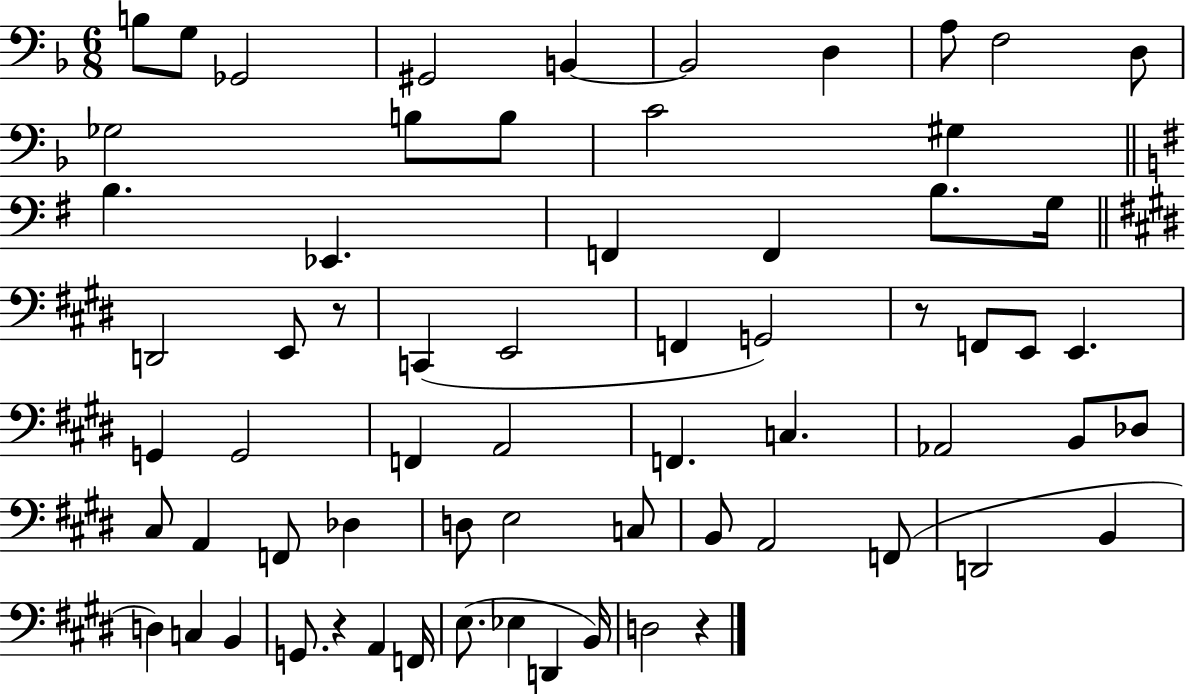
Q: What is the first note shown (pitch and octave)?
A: B3